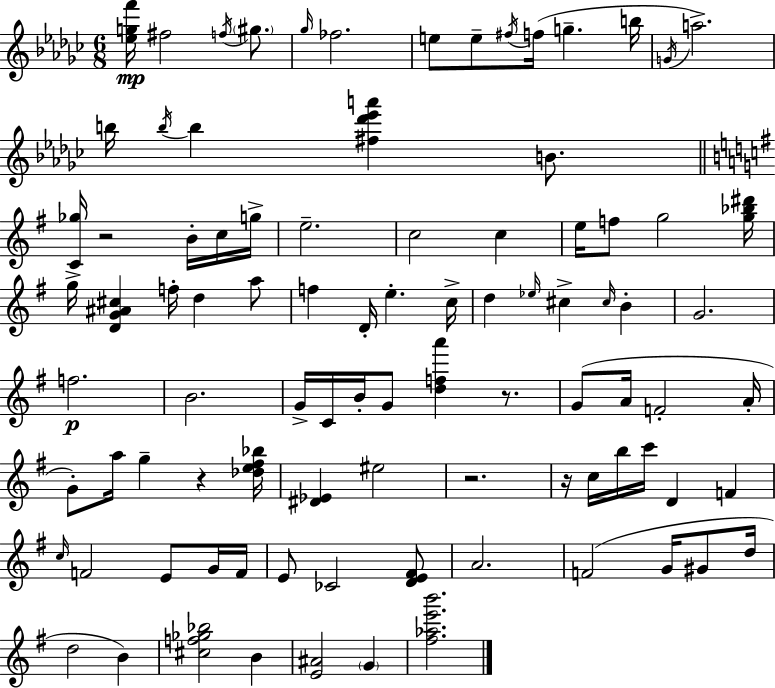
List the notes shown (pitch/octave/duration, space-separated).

[Eb5,G5,F6]/s F#5/h {F5/s} G#5/e. {Gb5/s} Fb5/h. E5/e E5/e {F#5/s} F5/s G5/q. B5/s {G4/s} A5/h. B5/s {B5/s} B5/q [F#5,Db6,Eb6,A6]/q B4/e. [C4,Gb5]/s R/h B4/s C5/s G5/s E5/h. C5/h C5/q E5/s F5/e G5/h [G5,Bb5,D#6]/s G5/s [D4,G4,A#4,C#5]/q F5/s D5/q A5/e F5/q D4/s E5/q. C5/s D5/q {Eb5/s} C#5/q {C#5/s} B4/q G4/h. F5/h. B4/h. G4/s C4/s B4/s G4/e [D5,F5,A6]/q R/e. G4/e A4/s F4/h A4/s G4/e A5/s G5/q R/q [Db5,E5,F#5,Bb5]/s [D#4,Eb4]/q E#5/h R/h. R/s C5/s B5/s C6/s D4/q F4/q {C5/s} F4/h E4/e G4/s F4/s E4/e Cb4/h [D4,E4,F#4]/e A4/h. F4/h G4/s G#4/e D5/s D5/h B4/q [C#5,F5,Gb5,Bb5]/h B4/q [E4,A#4]/h G4/q [F#5,Ab5,E6,B6]/h.